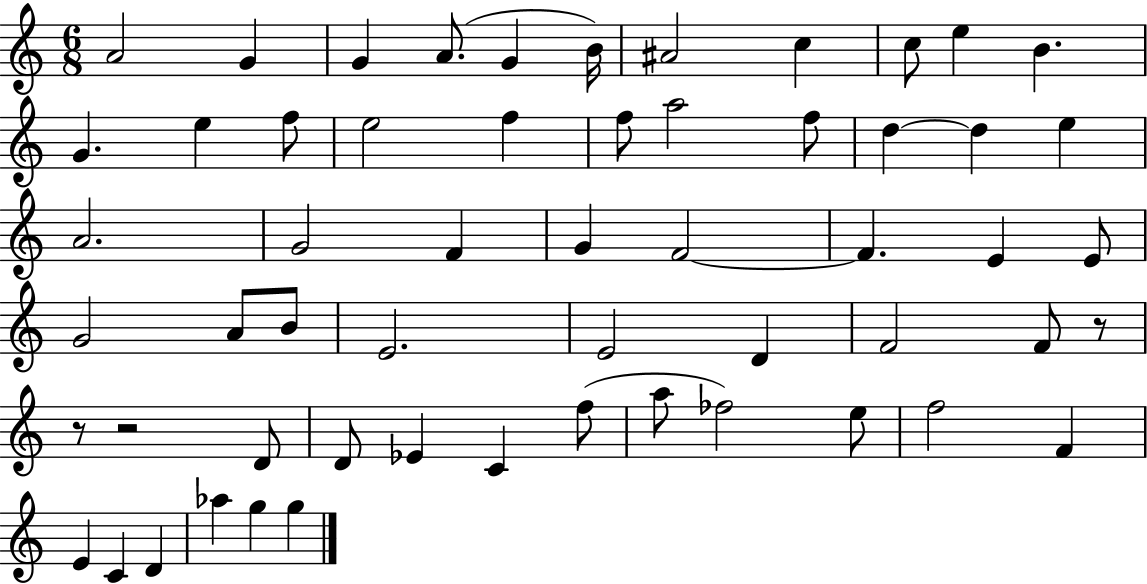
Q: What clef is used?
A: treble